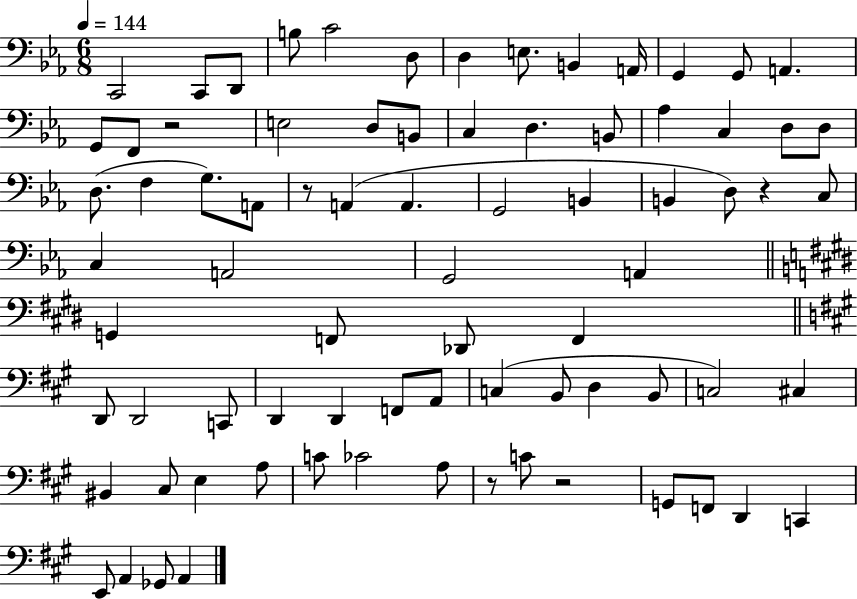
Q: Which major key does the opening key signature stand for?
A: Eb major